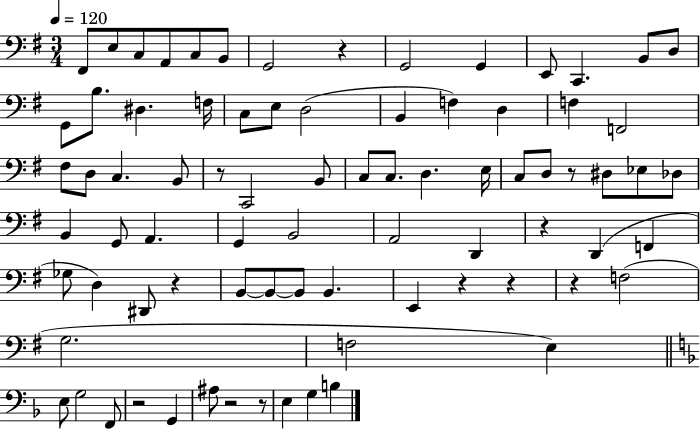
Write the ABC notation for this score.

X:1
T:
M:3/4
L:1/8
Q:1/4=120
K:G clef=bass
F,, E, C, A,, C, B,, | G,,4 z2 | G,,4 G,,2 | E,, C,,3 B,, D, |
G,, B,3/2 ^D,3 =F,/2 | C, E, (D,4 | B,,2 =F,2) D,2 | =F,2 =F,,4 |
F, D, C,3 B,, | z C,,4 B,, | C, C,3/2 D,3 E,/2 | C, D, z ^D, _E, _D, |
B,,2 G,, A,,3 | G,,2 B,,4 | A,,4 D,,2 | z2 (D,,2 =F,,2 |
_G, D,2) ^D,, z2 | B,,- B,,- B,, B,,3 | E,,2 z2 z2 | z2 (=F,4 |
G,6 | =F,4 E,2) ||
K:F clef=bass
E, G,4 F,, | z4 G,,2 | ^A, z4 z | E,2 G,2 =B,2 |]